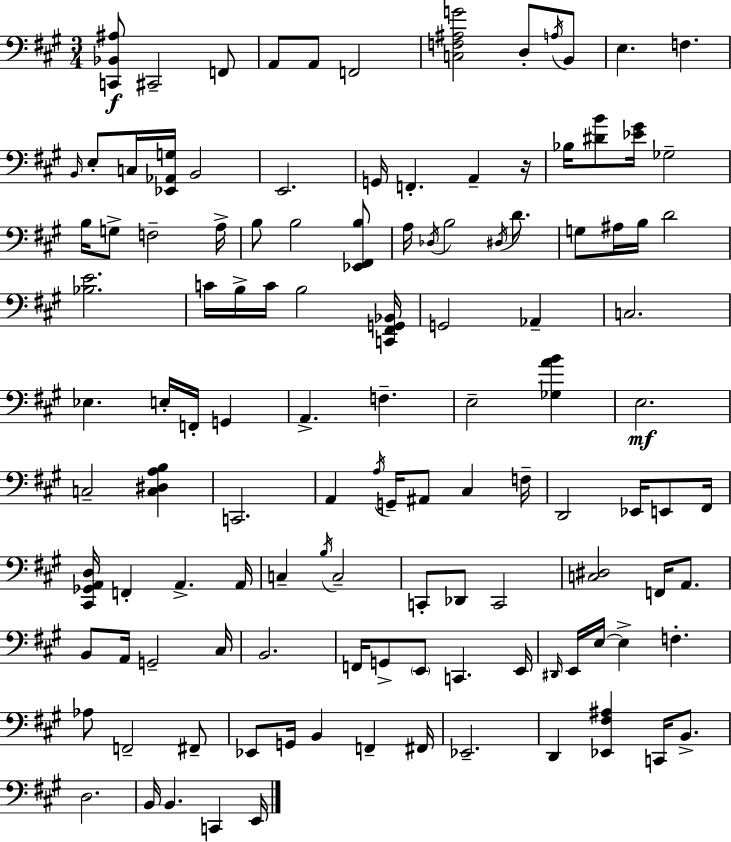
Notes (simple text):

[C2,Bb2,A#3]/e C#2/h F2/e A2/e A2/e F2/h [C3,F3,A#3,G4]/h D3/e {A3/s} B2/e E3/q. F3/q. {B2/s} E3/e C3/s [Eb2,Ab2,G3]/s B2/h E2/h. G2/s F2/q. A2/q R/s Bb3/s [D#4,B4]/e [Eb4,G#4]/s Gb3/h B3/s G3/e F3/h A3/s B3/e B3/h [Eb2,F#2,B3]/e A3/s {Db3/s} B3/h {D#3/s} D4/e. G3/e A#3/s B3/s D4/h [Bb3,E4]/h. C4/s B3/s C4/s B3/h [C2,F#2,G2,Bb2]/s G2/h Ab2/q C3/h. Eb3/q. E3/s F2/s G2/q A2/q. F3/q. E3/h [Gb3,A4,B4]/q E3/h. C3/h [C3,D#3,A3,B3]/q C2/h. A2/q {A3/s} G2/s A#2/e C#3/q F3/s D2/h Eb2/s E2/e F#2/s [C#2,Gb2,A2,D3]/s F2/q A2/q. A2/s C3/q {B3/s} C3/h C2/e Db2/e C2/h [C3,D#3]/h F2/s A2/e. B2/e A2/s G2/h C#3/s B2/h. F2/s G2/e E2/e C2/q. E2/s {D#2/s} E2/s E3/s E3/q F3/q. Ab3/e F2/h F#2/e Eb2/e G2/s B2/q F2/q F#2/s Eb2/h. D2/q [Eb2,F#3,A#3]/q C2/s B2/e. D3/h. B2/s B2/q. C2/q E2/s